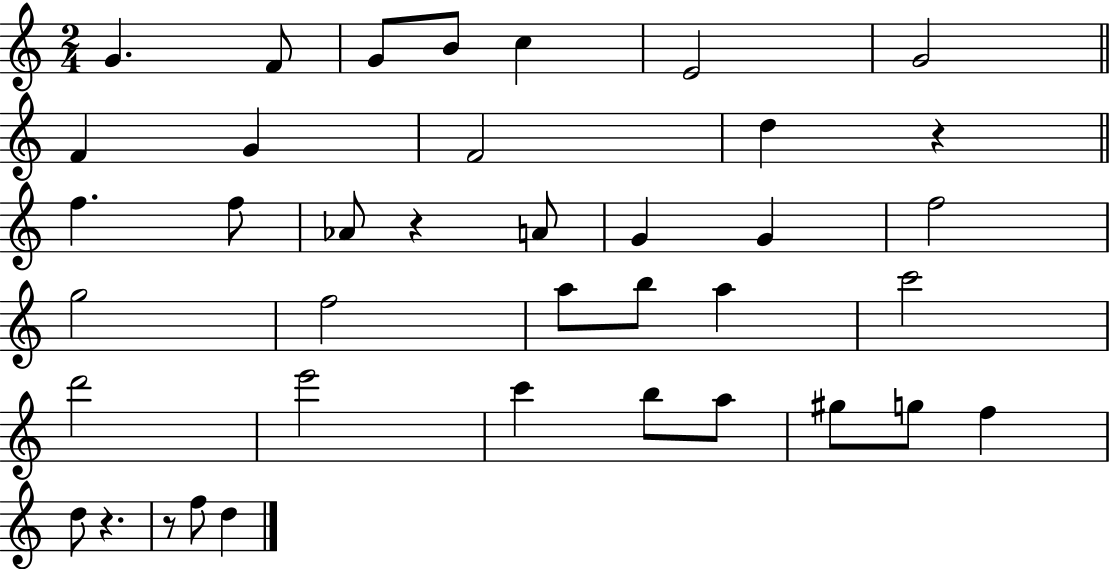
{
  \clef treble
  \numericTimeSignature
  \time 2/4
  \key c \major
  g'4. f'8 | g'8 b'8 c''4 | e'2 | g'2 | \break \bar "||" \break \key a \minor f'4 g'4 | f'2 | d''4 r4 | \bar "||" \break \key a \minor f''4. f''8 | aes'8 r4 a'8 | g'4 g'4 | f''2 | \break g''2 | f''2 | a''8 b''8 a''4 | c'''2 | \break d'''2 | e'''2 | c'''4 b''8 a''8 | gis''8 g''8 f''4 | \break d''8 r4. | r8 f''8 d''4 | \bar "|."
}